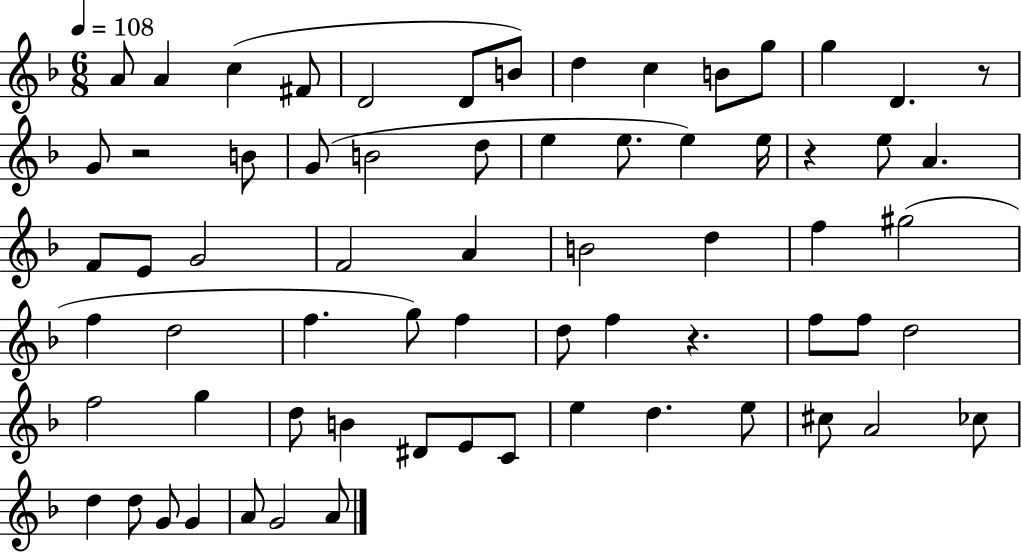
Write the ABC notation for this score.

X:1
T:
M:6/8
L:1/8
Q:1/4=108
K:F
A A2 (c2 ^F | D4 D =B) | d2 c2 =B g | g2 D3 z |
G z4 =B | (G =B4 d | e2 e3/2 e2) e/2 | z2 e A3 |
F E G4 | F4 A2 | =B4 d2 | f2 (^g4 |
f2 d4 | f3 g) f2 | d f2 z3 | f f d4 |
f4 g2 | d =B2 ^D E C | e2 d3 e | ^c A4 _c |
d2 d G G2 | A G4 A |]